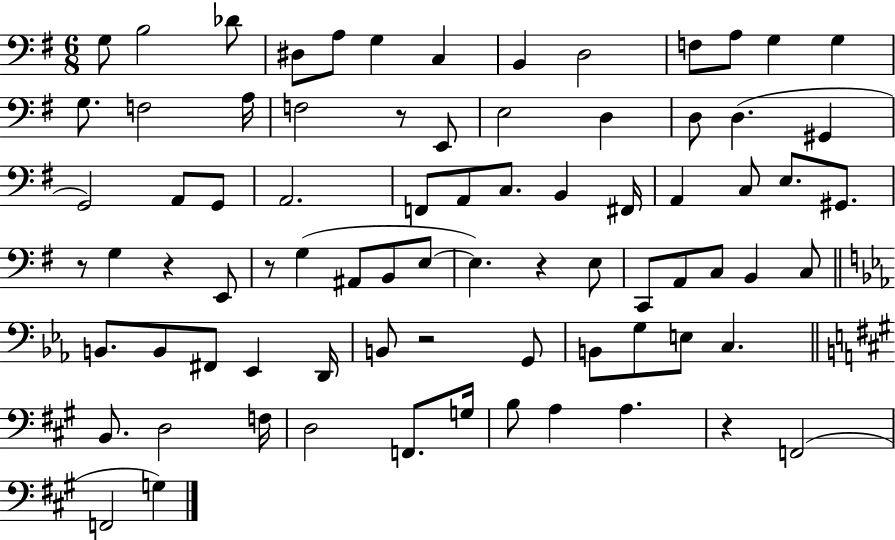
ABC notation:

X:1
T:
M:6/8
L:1/8
K:G clef=bass
G, B,4 _D | ^D, A, G,2 C,2 | B,,2 D,4 | =F, A, G,2 G,2 |
G,3/2 =F,4 A,/2 | =F,4 z E,, | E,4 D,2 | D, (D,3 ^G,,2 |
G,,4) A,, G,, | A,,6 | =F,, A,, C,3/2 B,,2 ^F,,/2 | A,,2 C, E,3/2 ^G,,3/2 |
z G,2 z2 E,, | z (G,2 ^A,, B,, E,- | E,3) z2 E, | C,, A,, C, B,,2 C, ||
K:Cm clef=bass
=B,,3/2 =B,, ^F,, E,,2 D,,/2 | =B,, z4 G,, | =B,, G, =E, C,3 ||
K:A clef=bass
B,,3/2 D,4 =F,/2 | D,4 =F,,3/2 =G,/2 | B, A,2 A,3 | z2 (=F,,4 |
=F,,4 =G,2) |]